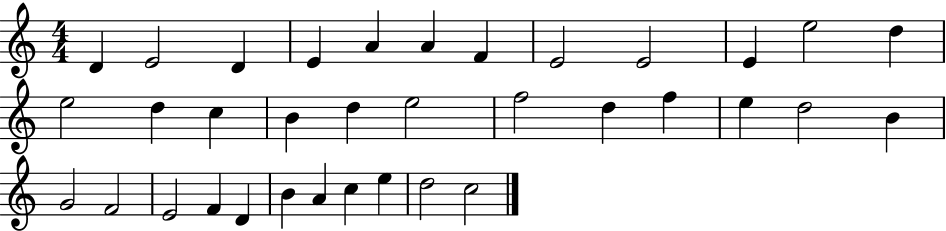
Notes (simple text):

D4/q E4/h D4/q E4/q A4/q A4/q F4/q E4/h E4/h E4/q E5/h D5/q E5/h D5/q C5/q B4/q D5/q E5/h F5/h D5/q F5/q E5/q D5/h B4/q G4/h F4/h E4/h F4/q D4/q B4/q A4/q C5/q E5/q D5/h C5/h